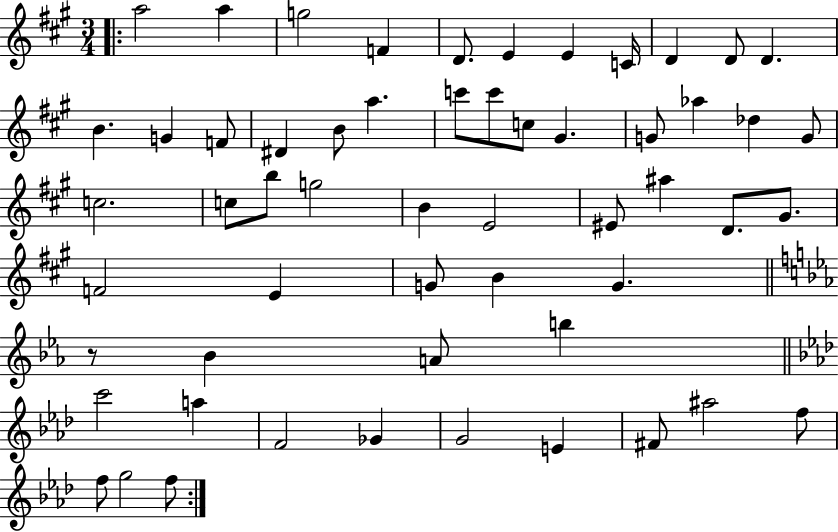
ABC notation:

X:1
T:
M:3/4
L:1/8
K:A
|: a4 a2 | =g4 =F2 | D3/2 E2 E2 =C/2 | D2 D D3 |
B3 =G2 =F | ^D2 B a3 | =c' =c' =c G3 | =G _a2 _d2 =G |
=c6 | =c b =g4 | B2 E4 | ^E ^a2 D3/2 G3/2 |
=F4 E2 | =G B2 =G3 ||
K:Eb
z B2 =A =b2 ||
K:Ab
c'4 =a2 | F4 _G2 | G4 =E2 | ^F ^a4 =f |
f g4 f :|